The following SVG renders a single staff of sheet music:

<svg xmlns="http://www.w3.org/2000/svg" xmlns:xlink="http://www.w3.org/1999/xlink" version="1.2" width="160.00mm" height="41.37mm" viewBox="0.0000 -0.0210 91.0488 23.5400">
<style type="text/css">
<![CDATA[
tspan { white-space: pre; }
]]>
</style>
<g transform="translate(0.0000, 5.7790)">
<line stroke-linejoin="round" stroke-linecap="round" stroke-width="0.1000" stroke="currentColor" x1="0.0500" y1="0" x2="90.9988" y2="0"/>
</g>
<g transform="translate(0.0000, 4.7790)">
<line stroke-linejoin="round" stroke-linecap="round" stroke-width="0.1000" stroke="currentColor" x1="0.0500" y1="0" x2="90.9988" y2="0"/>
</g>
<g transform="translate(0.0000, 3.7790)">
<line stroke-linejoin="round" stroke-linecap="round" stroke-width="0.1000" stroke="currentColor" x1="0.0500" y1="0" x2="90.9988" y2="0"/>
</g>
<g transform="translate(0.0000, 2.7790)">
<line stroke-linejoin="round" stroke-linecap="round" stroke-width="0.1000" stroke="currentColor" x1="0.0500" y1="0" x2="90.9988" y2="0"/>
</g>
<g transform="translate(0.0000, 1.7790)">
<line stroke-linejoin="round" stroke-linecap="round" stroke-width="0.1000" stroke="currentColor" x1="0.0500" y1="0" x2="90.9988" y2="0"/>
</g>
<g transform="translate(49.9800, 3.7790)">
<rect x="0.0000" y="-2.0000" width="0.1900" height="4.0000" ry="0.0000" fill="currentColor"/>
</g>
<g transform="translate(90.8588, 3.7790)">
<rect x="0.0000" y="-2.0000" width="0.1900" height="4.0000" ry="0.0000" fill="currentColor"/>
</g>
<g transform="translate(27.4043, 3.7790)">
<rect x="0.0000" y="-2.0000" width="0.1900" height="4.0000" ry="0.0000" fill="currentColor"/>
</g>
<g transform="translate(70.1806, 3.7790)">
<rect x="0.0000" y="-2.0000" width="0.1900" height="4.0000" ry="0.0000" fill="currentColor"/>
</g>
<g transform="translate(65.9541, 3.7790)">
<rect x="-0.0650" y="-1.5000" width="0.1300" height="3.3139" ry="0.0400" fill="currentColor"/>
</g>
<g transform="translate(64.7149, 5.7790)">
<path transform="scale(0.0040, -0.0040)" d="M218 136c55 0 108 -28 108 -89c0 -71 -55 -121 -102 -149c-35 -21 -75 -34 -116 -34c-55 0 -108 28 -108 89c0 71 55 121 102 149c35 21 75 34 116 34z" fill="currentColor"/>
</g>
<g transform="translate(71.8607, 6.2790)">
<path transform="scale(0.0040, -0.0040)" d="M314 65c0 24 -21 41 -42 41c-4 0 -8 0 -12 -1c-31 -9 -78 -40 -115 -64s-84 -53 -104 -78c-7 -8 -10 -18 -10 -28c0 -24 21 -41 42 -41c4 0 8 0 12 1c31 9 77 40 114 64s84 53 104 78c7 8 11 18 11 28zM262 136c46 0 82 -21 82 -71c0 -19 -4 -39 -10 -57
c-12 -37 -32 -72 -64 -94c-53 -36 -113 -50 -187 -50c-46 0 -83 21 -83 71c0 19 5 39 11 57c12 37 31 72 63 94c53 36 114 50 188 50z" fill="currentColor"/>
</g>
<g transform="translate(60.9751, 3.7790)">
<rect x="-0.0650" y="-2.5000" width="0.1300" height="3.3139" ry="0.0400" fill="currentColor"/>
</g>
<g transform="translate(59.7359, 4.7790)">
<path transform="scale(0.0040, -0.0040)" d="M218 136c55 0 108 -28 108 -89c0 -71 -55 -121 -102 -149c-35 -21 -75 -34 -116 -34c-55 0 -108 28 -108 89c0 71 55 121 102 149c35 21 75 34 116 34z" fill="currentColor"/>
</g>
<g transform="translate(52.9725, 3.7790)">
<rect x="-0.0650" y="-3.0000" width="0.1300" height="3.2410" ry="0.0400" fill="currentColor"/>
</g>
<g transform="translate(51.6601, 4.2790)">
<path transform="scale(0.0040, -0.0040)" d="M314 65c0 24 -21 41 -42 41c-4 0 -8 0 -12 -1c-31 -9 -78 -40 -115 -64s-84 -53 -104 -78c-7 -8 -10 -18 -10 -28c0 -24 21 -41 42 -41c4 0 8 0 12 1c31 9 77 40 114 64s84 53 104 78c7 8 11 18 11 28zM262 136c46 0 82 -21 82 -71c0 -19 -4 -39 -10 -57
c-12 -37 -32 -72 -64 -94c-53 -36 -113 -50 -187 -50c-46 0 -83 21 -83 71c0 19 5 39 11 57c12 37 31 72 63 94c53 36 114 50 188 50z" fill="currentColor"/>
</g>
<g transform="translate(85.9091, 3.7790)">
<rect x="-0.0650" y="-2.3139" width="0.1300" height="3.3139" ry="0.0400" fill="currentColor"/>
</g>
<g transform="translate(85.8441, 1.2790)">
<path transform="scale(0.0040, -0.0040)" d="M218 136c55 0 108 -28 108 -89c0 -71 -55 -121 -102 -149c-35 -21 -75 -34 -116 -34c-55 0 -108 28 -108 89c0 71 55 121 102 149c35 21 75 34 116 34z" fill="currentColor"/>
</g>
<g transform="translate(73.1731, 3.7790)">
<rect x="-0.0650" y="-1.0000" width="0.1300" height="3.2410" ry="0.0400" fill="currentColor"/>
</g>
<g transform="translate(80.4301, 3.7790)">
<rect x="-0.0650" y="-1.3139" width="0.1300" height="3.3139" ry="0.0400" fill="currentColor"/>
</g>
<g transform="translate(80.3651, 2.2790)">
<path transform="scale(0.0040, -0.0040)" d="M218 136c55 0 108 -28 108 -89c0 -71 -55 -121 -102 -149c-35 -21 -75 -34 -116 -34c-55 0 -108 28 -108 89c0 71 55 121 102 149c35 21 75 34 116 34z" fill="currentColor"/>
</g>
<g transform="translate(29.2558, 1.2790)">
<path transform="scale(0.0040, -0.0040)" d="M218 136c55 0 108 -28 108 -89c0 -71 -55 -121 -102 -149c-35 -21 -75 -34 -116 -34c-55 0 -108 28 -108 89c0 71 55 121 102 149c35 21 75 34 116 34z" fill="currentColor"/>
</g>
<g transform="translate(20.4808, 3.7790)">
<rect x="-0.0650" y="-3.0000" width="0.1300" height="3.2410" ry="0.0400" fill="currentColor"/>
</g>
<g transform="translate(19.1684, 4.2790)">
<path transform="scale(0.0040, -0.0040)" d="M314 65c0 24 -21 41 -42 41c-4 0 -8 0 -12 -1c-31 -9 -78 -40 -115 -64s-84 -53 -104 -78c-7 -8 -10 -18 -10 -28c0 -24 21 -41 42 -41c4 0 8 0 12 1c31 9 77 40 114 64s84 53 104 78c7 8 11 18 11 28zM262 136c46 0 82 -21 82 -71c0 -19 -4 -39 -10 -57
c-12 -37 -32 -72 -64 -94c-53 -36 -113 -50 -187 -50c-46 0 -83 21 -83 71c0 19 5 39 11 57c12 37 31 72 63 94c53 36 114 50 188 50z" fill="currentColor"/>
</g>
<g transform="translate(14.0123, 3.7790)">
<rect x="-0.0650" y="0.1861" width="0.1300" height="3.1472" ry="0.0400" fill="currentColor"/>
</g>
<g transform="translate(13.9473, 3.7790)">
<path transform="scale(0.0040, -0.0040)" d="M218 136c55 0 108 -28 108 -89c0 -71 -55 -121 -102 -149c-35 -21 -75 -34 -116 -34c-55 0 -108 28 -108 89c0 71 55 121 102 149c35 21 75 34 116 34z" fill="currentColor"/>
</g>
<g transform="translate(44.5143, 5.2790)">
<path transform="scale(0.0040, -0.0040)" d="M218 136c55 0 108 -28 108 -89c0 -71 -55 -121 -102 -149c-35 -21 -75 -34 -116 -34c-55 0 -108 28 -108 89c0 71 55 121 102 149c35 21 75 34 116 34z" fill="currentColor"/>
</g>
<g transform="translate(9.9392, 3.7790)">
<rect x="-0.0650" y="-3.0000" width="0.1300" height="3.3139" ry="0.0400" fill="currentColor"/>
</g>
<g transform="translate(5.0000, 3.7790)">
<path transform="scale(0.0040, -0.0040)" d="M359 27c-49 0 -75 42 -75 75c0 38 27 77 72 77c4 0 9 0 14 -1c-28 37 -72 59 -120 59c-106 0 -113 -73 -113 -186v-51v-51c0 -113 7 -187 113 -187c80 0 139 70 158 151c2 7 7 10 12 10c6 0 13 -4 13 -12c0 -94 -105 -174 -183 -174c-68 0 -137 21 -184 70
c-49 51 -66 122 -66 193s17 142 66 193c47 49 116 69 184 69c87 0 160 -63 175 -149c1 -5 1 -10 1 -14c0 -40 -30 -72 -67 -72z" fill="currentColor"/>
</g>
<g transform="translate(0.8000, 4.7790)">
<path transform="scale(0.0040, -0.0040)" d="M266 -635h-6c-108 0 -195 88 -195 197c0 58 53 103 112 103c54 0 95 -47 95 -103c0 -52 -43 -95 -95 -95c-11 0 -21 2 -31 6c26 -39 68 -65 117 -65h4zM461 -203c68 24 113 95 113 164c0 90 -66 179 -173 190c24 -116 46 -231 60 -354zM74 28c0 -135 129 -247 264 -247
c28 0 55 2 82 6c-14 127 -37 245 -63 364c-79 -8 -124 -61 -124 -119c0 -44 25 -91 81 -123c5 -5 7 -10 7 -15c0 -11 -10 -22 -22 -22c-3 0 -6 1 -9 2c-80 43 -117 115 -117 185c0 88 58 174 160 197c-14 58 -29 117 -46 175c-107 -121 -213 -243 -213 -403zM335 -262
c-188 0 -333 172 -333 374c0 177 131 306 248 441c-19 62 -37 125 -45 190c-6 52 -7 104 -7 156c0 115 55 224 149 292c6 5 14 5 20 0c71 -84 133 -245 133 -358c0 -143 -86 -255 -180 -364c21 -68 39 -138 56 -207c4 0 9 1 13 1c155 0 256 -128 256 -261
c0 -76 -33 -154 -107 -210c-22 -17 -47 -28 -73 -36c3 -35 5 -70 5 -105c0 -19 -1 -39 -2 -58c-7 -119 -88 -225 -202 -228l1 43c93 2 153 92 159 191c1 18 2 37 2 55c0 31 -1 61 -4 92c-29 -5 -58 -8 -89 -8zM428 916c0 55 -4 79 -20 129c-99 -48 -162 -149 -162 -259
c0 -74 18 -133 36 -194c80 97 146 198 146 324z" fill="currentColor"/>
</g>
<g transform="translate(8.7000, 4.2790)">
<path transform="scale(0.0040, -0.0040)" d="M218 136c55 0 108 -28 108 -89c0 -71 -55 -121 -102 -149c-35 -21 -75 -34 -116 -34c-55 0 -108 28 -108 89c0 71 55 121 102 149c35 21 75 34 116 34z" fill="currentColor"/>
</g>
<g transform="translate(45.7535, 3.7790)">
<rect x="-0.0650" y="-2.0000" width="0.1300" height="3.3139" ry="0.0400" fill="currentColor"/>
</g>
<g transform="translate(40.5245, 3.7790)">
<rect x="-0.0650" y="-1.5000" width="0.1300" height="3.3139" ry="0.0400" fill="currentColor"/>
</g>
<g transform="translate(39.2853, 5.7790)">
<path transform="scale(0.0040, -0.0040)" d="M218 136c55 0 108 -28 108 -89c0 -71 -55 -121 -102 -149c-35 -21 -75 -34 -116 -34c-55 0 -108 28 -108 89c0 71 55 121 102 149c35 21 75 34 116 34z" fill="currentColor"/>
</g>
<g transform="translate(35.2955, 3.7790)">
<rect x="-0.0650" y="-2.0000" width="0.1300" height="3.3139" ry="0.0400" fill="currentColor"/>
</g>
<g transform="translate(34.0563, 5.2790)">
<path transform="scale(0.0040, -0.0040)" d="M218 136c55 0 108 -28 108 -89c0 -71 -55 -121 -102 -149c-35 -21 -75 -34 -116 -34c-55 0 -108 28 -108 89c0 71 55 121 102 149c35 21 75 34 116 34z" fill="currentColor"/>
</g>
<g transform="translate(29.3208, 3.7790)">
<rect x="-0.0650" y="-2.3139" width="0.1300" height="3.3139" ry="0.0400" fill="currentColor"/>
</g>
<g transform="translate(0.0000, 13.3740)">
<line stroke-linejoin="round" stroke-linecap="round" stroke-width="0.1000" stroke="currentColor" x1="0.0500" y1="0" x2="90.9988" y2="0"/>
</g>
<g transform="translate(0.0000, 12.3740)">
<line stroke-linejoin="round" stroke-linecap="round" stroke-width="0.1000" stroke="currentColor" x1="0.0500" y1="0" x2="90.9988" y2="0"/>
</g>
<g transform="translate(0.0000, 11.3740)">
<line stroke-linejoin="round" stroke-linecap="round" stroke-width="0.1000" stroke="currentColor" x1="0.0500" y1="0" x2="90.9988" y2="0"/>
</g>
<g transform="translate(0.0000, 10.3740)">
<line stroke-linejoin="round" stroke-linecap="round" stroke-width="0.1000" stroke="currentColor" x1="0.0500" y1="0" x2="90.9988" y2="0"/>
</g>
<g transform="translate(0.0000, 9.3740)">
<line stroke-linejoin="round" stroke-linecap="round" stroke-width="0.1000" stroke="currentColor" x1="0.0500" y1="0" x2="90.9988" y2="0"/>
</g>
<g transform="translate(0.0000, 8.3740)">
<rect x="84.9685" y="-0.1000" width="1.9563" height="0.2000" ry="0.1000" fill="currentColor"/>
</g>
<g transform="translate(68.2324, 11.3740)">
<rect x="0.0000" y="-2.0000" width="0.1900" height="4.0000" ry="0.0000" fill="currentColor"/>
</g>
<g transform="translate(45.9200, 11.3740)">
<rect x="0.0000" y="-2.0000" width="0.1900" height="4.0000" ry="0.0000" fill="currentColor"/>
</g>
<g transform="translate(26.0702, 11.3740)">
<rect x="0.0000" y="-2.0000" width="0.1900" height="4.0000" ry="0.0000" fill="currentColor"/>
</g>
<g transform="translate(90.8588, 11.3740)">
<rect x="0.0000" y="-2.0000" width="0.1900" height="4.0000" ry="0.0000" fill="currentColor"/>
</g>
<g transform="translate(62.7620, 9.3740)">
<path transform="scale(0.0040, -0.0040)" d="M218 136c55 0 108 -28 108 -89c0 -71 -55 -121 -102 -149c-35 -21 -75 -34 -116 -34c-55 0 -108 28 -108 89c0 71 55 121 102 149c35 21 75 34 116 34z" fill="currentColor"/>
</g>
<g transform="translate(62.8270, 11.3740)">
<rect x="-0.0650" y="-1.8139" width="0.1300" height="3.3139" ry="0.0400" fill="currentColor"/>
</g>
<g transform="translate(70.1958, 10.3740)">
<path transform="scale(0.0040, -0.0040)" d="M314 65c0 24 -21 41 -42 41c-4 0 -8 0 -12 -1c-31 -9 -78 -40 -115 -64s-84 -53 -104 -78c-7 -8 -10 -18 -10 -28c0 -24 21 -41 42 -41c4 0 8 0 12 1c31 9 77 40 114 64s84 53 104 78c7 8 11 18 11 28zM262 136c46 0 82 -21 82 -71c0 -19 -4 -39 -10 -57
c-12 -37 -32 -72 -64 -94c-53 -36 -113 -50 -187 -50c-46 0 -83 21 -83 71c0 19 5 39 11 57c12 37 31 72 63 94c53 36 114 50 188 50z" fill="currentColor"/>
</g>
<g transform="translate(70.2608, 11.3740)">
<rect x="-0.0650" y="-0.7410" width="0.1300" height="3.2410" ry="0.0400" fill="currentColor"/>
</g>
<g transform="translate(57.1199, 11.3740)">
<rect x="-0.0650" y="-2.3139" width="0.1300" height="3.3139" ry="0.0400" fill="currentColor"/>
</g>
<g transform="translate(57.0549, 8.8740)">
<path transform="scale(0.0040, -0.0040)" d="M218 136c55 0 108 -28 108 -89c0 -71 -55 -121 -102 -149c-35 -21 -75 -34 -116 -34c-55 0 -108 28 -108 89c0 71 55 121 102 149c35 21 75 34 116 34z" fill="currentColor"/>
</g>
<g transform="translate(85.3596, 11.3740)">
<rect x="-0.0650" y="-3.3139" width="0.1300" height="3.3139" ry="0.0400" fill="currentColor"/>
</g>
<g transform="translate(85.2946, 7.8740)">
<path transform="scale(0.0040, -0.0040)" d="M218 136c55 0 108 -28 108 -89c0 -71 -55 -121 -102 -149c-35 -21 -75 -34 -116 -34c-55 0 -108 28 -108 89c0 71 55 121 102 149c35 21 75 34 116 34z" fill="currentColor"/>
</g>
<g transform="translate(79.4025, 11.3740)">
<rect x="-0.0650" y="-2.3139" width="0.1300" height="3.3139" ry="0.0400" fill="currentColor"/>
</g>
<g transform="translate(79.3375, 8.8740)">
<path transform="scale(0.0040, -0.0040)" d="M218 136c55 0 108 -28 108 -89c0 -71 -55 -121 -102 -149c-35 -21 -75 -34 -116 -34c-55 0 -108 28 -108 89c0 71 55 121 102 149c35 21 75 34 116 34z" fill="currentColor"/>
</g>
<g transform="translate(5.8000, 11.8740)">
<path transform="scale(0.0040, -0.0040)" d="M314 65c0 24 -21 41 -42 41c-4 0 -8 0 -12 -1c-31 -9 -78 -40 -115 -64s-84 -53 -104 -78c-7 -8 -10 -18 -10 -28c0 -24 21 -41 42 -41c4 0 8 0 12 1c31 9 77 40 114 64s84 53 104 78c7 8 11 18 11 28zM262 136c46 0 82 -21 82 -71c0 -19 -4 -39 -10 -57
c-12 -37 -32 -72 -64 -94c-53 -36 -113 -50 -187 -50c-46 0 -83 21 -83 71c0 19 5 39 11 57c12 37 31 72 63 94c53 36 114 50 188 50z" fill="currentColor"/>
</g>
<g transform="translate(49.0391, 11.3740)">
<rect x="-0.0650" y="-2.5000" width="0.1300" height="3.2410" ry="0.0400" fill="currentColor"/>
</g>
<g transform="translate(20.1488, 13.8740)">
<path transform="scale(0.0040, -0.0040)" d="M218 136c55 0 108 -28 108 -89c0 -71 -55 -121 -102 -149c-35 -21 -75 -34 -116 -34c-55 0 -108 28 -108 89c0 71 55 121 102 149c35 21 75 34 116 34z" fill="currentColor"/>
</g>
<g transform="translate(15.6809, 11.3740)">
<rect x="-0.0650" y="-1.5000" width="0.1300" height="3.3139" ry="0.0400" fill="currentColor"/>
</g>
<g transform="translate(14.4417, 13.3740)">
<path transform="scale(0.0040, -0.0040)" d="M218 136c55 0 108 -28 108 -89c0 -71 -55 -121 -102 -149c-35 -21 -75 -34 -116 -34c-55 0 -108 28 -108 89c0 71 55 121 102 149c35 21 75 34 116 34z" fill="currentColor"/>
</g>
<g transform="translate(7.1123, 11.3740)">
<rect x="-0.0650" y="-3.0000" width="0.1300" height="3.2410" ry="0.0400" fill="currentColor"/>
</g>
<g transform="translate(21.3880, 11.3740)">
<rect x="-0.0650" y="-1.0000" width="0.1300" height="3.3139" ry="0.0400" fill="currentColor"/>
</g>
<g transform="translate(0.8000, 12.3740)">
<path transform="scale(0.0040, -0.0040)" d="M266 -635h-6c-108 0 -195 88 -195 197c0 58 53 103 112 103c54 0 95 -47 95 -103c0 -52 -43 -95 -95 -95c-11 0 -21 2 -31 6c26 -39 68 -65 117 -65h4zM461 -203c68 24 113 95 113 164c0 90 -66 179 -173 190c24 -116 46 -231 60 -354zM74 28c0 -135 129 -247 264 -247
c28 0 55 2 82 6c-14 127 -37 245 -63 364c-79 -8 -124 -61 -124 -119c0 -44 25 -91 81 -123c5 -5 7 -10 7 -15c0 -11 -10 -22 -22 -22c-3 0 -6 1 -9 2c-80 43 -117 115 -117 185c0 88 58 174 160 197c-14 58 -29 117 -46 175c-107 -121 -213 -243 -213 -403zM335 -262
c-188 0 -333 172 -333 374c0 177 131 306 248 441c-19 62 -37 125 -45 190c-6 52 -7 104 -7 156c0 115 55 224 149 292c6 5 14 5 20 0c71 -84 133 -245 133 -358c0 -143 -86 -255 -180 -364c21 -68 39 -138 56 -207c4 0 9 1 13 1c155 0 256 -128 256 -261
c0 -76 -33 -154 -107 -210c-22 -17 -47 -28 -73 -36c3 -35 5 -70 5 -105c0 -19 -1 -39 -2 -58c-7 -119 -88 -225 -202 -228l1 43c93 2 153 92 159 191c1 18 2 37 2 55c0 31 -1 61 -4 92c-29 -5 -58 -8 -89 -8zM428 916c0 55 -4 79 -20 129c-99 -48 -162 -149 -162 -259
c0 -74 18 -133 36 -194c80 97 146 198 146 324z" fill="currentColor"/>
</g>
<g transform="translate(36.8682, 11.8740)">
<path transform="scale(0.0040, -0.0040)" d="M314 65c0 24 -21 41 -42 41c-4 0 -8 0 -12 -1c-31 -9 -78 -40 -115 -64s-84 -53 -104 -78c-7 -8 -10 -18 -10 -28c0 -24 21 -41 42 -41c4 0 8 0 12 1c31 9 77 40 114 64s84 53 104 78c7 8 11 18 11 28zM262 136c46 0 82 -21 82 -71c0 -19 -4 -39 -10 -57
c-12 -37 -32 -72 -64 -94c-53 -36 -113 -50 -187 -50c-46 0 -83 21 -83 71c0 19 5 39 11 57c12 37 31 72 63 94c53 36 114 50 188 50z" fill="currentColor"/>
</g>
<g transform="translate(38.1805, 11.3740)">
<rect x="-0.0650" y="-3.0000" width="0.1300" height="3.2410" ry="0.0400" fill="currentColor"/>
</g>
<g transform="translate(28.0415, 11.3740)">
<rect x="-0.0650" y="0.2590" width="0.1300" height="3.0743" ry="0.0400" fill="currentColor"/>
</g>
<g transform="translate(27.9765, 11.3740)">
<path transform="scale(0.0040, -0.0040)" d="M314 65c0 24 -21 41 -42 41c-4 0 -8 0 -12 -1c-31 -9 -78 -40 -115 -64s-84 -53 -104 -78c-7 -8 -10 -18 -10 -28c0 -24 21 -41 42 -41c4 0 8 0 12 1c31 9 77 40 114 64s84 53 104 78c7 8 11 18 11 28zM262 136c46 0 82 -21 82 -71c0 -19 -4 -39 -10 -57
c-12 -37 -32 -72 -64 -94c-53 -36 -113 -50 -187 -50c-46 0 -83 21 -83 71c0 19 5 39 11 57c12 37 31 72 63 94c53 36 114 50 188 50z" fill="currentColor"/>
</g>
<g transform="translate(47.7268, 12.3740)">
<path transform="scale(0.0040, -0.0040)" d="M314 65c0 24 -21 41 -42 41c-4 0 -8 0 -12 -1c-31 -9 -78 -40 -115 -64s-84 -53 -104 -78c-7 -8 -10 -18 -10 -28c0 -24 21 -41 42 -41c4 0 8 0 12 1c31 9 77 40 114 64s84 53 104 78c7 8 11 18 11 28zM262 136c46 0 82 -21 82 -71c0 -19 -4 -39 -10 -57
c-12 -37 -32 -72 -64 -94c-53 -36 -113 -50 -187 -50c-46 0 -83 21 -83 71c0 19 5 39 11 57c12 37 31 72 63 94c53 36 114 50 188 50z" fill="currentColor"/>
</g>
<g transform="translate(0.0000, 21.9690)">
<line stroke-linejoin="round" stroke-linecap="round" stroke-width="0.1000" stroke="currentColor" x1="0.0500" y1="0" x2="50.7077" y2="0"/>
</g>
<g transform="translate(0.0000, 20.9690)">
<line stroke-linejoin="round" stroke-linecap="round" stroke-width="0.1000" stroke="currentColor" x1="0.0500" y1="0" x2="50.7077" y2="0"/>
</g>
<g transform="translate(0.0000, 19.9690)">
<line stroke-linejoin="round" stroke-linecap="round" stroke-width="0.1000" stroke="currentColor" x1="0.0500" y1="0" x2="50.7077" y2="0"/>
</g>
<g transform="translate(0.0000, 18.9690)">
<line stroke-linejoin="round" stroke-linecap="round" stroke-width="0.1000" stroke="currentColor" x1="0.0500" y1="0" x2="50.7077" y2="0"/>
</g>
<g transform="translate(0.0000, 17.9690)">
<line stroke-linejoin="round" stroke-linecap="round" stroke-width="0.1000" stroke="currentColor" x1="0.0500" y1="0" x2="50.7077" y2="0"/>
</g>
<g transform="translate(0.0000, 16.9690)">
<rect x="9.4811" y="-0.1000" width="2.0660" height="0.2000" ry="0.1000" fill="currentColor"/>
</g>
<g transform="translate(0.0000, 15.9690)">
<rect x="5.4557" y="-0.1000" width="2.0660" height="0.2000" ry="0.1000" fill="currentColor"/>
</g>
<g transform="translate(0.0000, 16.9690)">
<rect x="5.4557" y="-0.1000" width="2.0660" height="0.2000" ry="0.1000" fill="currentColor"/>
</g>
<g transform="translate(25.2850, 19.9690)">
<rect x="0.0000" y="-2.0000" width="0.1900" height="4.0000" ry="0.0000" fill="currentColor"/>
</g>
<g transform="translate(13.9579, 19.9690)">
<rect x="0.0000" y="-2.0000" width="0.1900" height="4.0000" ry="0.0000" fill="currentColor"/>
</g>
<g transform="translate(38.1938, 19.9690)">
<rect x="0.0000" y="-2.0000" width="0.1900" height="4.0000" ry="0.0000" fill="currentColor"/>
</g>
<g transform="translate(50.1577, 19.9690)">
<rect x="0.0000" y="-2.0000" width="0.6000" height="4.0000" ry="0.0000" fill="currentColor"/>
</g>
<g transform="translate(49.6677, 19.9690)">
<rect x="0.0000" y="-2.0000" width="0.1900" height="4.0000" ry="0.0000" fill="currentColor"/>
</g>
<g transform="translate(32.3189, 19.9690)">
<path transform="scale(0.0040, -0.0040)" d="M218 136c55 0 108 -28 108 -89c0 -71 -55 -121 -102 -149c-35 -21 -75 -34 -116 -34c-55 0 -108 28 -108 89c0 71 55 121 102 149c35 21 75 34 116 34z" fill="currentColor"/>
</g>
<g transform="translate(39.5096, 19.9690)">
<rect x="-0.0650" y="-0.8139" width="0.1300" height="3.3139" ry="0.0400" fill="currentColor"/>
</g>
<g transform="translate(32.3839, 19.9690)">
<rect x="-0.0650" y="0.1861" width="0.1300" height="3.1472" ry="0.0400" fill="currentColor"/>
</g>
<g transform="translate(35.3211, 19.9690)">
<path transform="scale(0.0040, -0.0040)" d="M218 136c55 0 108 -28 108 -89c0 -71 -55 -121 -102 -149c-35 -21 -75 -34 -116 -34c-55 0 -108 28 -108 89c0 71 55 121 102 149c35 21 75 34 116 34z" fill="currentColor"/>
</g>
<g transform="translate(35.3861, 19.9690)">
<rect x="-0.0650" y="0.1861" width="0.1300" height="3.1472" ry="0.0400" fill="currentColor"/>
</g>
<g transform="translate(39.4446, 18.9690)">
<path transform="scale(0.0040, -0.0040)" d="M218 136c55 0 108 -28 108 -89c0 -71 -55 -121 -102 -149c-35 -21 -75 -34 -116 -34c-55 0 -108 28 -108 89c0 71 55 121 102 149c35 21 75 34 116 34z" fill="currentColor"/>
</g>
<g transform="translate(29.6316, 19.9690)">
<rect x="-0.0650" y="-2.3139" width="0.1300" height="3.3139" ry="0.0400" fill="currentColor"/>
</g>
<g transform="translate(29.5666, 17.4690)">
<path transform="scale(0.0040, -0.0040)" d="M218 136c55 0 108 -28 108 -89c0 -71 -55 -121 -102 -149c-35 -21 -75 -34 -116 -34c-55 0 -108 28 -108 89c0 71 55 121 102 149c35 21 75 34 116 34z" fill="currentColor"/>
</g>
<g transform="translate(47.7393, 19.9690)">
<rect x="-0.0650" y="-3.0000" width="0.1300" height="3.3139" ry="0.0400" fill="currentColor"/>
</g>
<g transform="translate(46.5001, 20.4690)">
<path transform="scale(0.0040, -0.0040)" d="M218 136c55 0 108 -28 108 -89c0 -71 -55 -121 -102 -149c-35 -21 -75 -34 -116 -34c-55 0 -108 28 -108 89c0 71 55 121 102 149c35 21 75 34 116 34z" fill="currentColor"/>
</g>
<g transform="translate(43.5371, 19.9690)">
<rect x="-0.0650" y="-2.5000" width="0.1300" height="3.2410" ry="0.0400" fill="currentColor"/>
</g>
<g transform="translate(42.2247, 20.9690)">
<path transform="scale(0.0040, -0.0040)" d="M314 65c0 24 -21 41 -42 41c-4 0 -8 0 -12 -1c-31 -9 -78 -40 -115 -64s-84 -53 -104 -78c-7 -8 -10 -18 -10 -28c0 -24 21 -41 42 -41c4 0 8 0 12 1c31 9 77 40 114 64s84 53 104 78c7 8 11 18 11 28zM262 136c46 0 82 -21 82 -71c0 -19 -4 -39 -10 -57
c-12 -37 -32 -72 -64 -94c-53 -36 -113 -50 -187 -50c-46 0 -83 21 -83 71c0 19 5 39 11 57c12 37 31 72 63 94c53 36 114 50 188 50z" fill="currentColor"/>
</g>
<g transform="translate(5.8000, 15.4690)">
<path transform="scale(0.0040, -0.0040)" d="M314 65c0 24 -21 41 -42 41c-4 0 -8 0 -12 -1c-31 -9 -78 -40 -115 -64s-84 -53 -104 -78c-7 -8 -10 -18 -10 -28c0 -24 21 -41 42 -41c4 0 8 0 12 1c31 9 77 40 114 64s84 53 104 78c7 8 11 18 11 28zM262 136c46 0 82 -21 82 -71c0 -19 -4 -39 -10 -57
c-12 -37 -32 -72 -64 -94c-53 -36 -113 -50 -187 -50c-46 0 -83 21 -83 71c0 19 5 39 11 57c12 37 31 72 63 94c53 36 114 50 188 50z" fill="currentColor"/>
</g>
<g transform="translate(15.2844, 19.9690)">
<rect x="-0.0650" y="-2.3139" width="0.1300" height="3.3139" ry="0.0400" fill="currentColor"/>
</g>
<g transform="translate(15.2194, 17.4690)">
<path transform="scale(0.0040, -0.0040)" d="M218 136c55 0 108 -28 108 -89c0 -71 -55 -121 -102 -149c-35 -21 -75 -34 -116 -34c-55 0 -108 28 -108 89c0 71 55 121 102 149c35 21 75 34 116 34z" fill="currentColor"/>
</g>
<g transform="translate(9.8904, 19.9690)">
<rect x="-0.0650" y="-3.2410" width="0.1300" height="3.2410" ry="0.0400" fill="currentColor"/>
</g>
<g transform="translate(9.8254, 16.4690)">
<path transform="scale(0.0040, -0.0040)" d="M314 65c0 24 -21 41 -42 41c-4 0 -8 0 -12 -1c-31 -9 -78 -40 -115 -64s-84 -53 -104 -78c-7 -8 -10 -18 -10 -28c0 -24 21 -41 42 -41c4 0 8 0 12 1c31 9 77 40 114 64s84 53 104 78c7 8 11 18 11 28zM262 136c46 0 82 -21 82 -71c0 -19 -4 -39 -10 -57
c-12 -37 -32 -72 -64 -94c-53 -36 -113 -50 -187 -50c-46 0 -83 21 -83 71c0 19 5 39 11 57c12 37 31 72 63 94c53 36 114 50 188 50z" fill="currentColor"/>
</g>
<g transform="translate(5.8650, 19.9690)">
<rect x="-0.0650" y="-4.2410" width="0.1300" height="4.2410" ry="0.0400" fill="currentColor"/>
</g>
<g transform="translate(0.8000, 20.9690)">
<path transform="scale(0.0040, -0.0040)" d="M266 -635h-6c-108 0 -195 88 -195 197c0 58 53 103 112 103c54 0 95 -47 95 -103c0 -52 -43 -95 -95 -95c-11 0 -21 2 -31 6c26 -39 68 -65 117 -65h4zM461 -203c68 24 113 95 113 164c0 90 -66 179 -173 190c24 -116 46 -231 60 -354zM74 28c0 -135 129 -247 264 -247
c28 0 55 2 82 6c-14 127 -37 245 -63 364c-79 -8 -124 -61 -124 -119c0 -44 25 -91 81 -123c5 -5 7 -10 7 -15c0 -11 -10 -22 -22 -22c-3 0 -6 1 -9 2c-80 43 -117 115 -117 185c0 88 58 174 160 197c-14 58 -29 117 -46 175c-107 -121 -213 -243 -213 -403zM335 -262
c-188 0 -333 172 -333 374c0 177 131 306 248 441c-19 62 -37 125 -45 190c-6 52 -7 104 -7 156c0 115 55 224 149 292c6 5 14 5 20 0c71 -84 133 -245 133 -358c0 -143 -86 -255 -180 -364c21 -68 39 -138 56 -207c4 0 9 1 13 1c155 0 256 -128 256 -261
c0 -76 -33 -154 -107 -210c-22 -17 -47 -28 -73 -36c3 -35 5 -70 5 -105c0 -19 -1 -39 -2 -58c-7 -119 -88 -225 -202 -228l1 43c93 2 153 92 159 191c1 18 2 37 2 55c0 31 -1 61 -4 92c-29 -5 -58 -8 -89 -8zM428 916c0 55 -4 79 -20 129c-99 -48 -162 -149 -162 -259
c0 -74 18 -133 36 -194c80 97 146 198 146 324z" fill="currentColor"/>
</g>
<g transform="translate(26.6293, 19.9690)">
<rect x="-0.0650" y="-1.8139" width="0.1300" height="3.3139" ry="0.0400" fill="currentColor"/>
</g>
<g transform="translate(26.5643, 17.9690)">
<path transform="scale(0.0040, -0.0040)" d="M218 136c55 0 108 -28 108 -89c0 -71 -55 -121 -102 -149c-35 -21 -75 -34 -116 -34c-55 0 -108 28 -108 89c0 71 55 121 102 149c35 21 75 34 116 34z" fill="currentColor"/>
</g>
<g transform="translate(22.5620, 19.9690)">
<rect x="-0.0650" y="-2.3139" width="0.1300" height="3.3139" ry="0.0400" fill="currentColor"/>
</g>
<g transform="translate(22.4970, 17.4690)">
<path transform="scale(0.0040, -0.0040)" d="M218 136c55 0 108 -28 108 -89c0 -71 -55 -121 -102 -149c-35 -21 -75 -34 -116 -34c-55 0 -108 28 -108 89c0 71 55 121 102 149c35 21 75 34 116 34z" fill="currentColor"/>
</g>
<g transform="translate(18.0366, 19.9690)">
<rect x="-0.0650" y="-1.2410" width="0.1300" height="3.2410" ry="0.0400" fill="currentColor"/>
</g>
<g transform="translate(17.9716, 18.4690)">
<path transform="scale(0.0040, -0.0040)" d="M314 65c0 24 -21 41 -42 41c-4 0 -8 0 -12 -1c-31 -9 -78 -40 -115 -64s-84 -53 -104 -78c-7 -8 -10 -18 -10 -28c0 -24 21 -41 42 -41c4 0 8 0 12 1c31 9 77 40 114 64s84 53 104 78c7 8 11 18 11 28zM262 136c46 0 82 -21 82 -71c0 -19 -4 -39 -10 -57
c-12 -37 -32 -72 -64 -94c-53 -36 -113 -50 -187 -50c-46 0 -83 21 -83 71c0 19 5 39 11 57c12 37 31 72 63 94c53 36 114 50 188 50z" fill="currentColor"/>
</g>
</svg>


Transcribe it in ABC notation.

X:1
T:
M:C
L:1/8
K:C
A2 B2 A4 | g2 F2 E2 F2 | A4 G2 E2 | D4 e2 g2 |
A4 E2 D2 | B4 A4 | G4 g2 f2 | d4 g2 b2 |
d'4 b4 | g2 e4 g2 | f2 g2 B2 B2 | d2 G4 A2 |]